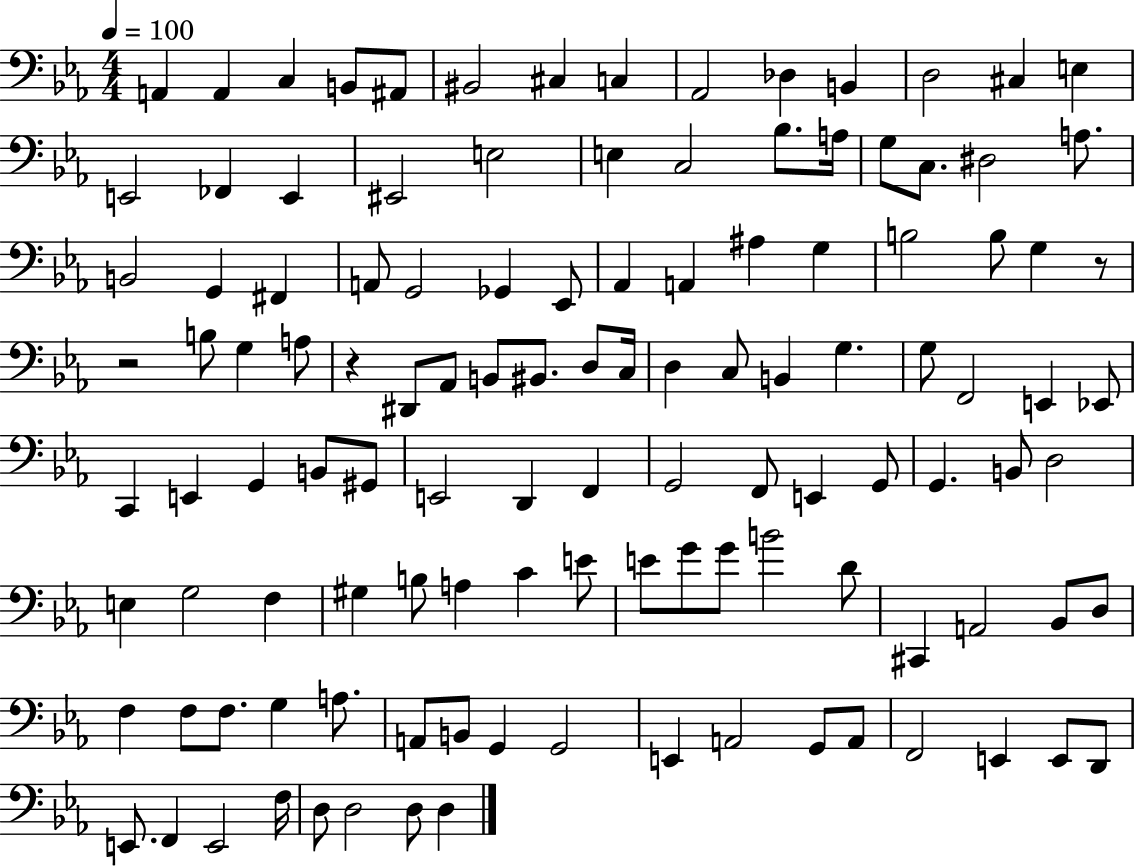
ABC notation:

X:1
T:
M:4/4
L:1/8
Q:1/4=100
K:Eb clef=bass
=A,,2 =A,,2 C,2 =B,, ^A,, | ^B,,4 ^C,2 =C,2 | A,,4 _D,2 =B,,2 | D,4 ^C,2 =E,2 |
=E,,4 _F,,2 =E,,2 | ^E,,4 =E,4 | =E,2 C,4 B,3/2 =A,/2 | G, C,3/2 ^D,4 =A,3/2 |
=B,,4 G,,2 ^F,,2 | =A,, G,,4 _G,,2 E,, | A,,2 =A,,2 ^A,2 G,2 | =B,4 =B, G,2 z |
z4 =B, G,2 =A, | z2 ^D,, A,, =B,, ^B,,3/2 =D, C,/2 | D,2 C, =B,,2 G,3 | G, F,,4 =E,,2 _E,, |
C,,2 =E,,2 G,,2 =B,, ^G,, | =E,,4 D,,2 F,,2 | G,,4 F,, =E,,2 G,, | G,,3 =B,, D,4 |
=E,2 G,4 F,2 | ^G,2 =B, =A,2 C2 =E | =E G G =B4 D | ^C,,2 =A,,4 B,, D, |
F,2 F, F,3/2 G,2 =A,3/2 | =A,, =B,, G,,2 G,,4 | =E,,2 =A,,4 G,, =A,, | F,,4 =E,,2 =E,, D,, |
=E,,3/2 F,,2 =E,,4 F,/2 | D, D,4 D, D,2 |]